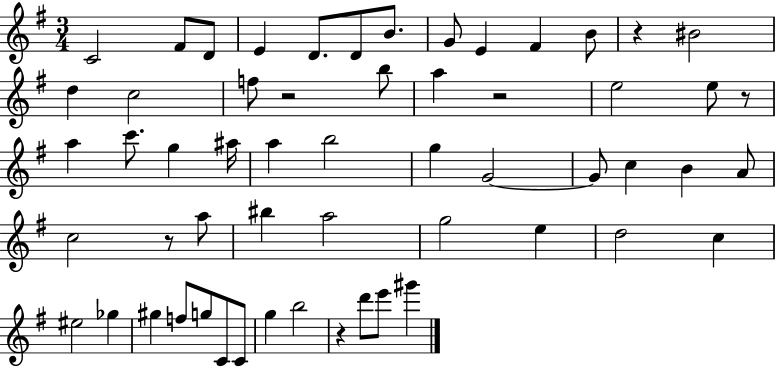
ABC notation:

X:1
T:
M:3/4
L:1/8
K:G
C4 F D | E2 D3/2 D B3/2 | G E2 F2 B | z2 ^B4 |
d2 c4 | =f z4 b | a2 z4 | e4 e z |
a2 c'3/2 g2 ^a/2 | a2 b4 | g2 G4- | G c2 B2 A |
c4 z a | ^b2 a4 | g4 e2 | d4 c2 |
^e4 _g2 | ^g2 =f =g C C | g2 b4 | z2 d' e' ^g'2 |]